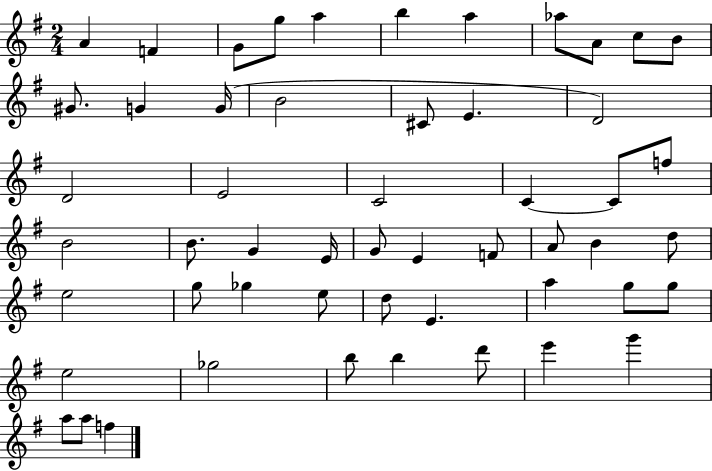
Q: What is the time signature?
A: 2/4